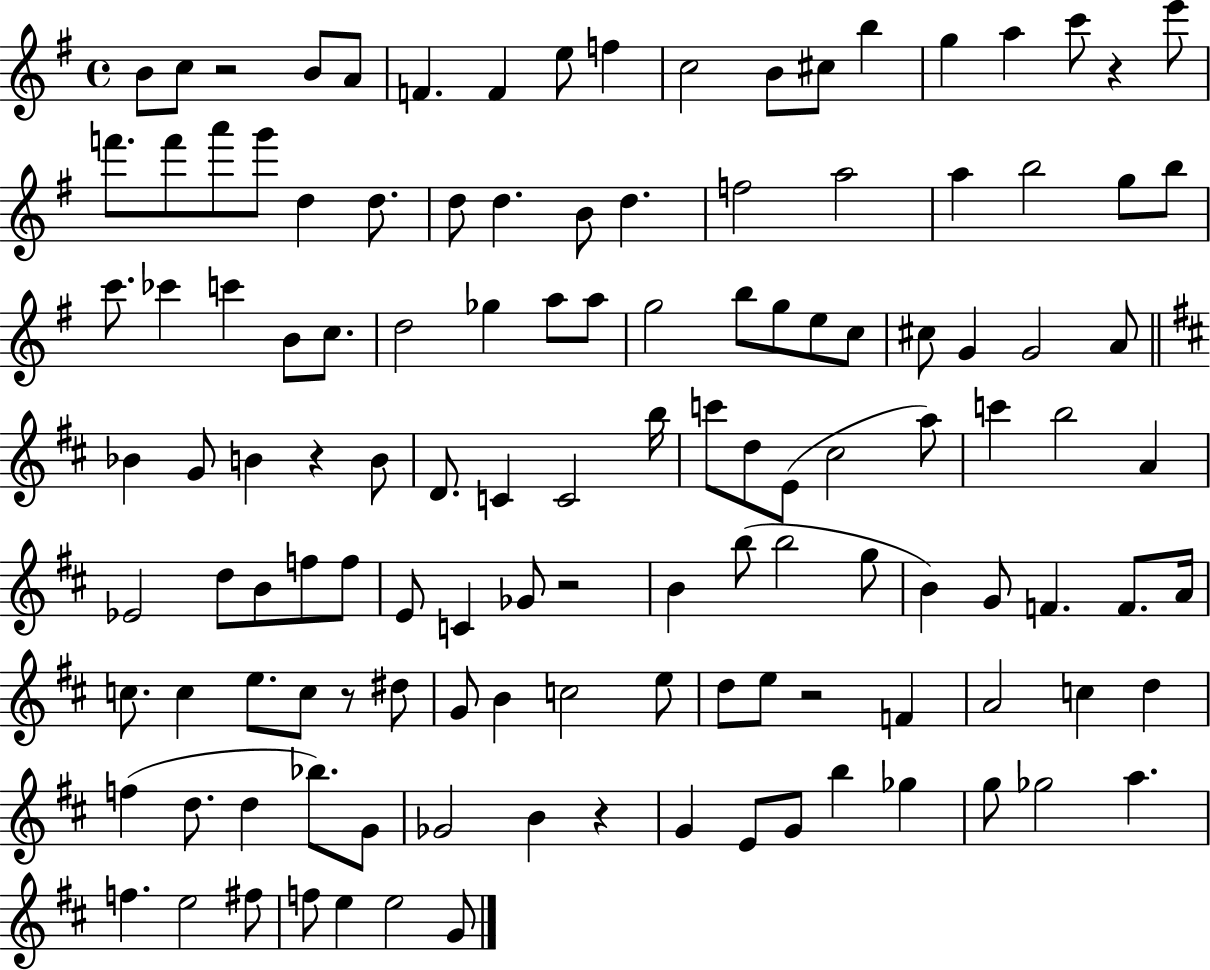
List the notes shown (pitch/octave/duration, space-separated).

B4/e C5/e R/h B4/e A4/e F4/q. F4/q E5/e F5/q C5/h B4/e C#5/e B5/q G5/q A5/q C6/e R/q E6/e F6/e. F6/e A6/e G6/e D5/q D5/e. D5/e D5/q. B4/e D5/q. F5/h A5/h A5/q B5/h G5/e B5/e C6/e. Cb6/q C6/q B4/e C5/e. D5/h Gb5/q A5/e A5/e G5/h B5/e G5/e E5/e C5/e C#5/e G4/q G4/h A4/e Bb4/q G4/e B4/q R/q B4/e D4/e. C4/q C4/h B5/s C6/e D5/e E4/e C#5/h A5/e C6/q B5/h A4/q Eb4/h D5/e B4/e F5/e F5/e E4/e C4/q Gb4/e R/h B4/q B5/e B5/h G5/e B4/q G4/e F4/q. F4/e. A4/s C5/e. C5/q E5/e. C5/e R/e D#5/e G4/e B4/q C5/h E5/e D5/e E5/e R/h F4/q A4/h C5/q D5/q F5/q D5/e. D5/q Bb5/e. G4/e Gb4/h B4/q R/q G4/q E4/e G4/e B5/q Gb5/q G5/e Gb5/h A5/q. F5/q. E5/h F#5/e F5/e E5/q E5/h G4/e